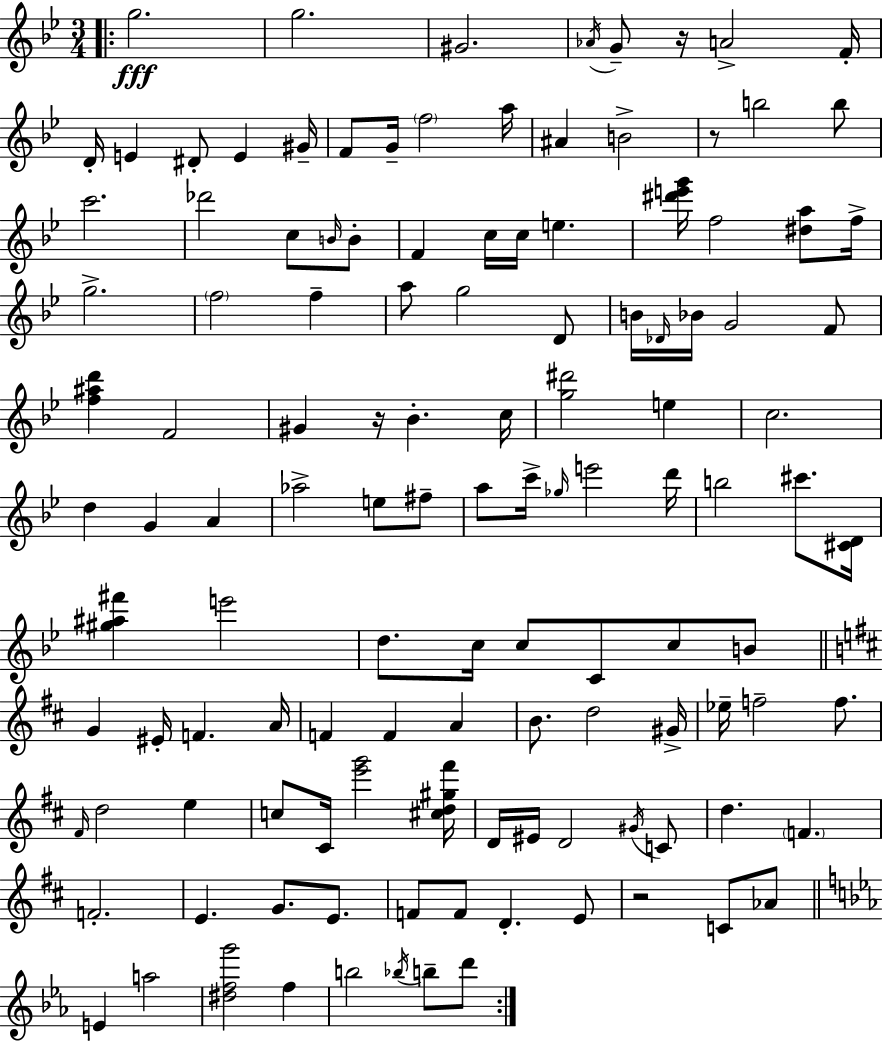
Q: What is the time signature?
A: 3/4